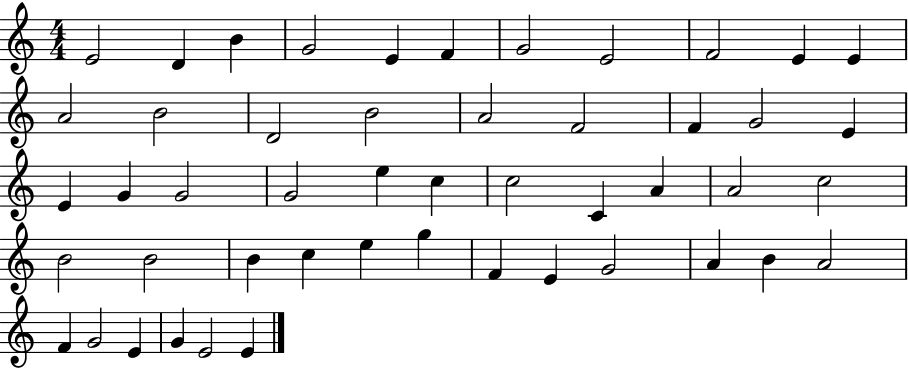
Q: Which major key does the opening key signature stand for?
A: C major